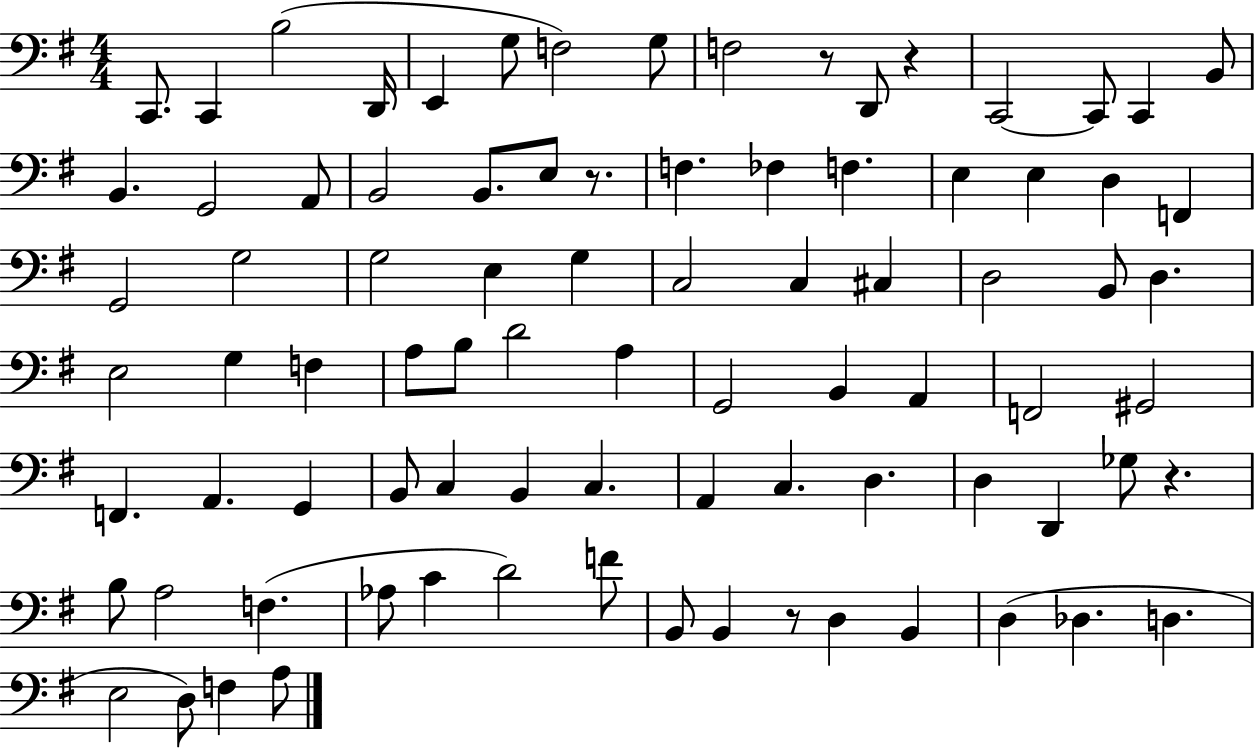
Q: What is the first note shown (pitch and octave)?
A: C2